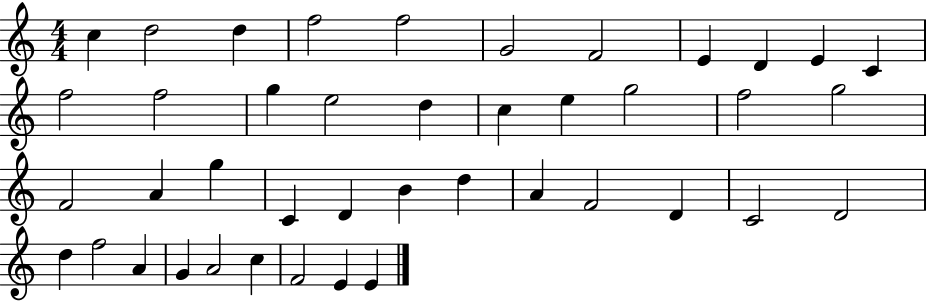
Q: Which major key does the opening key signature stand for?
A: C major